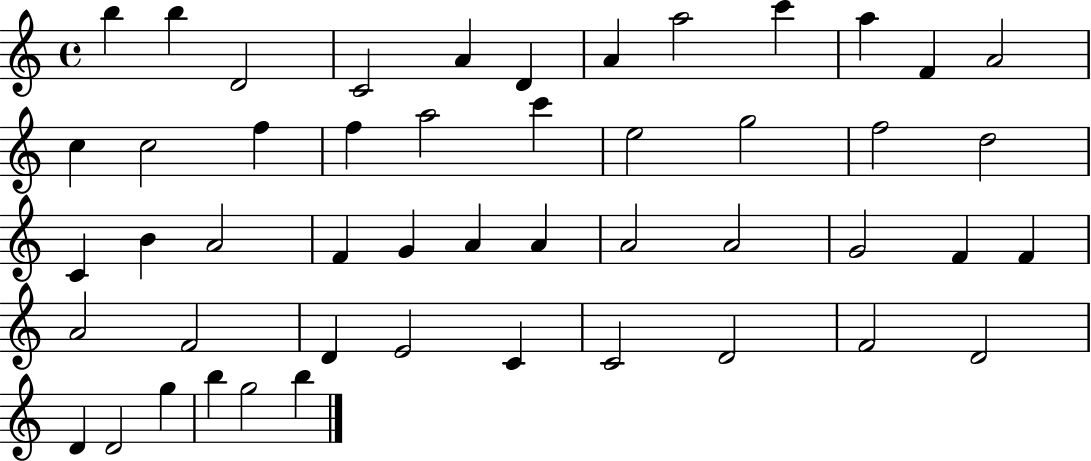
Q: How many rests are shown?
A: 0